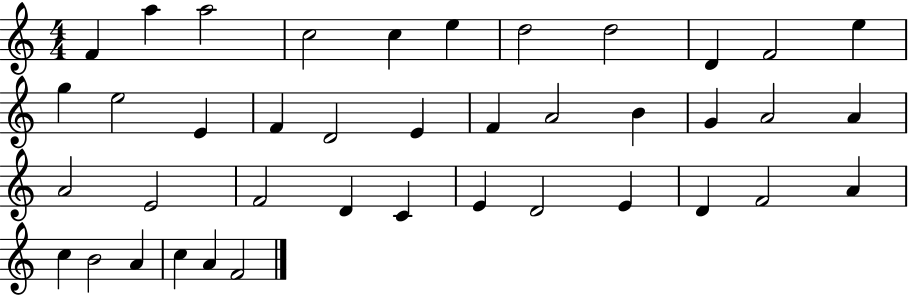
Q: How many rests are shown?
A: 0